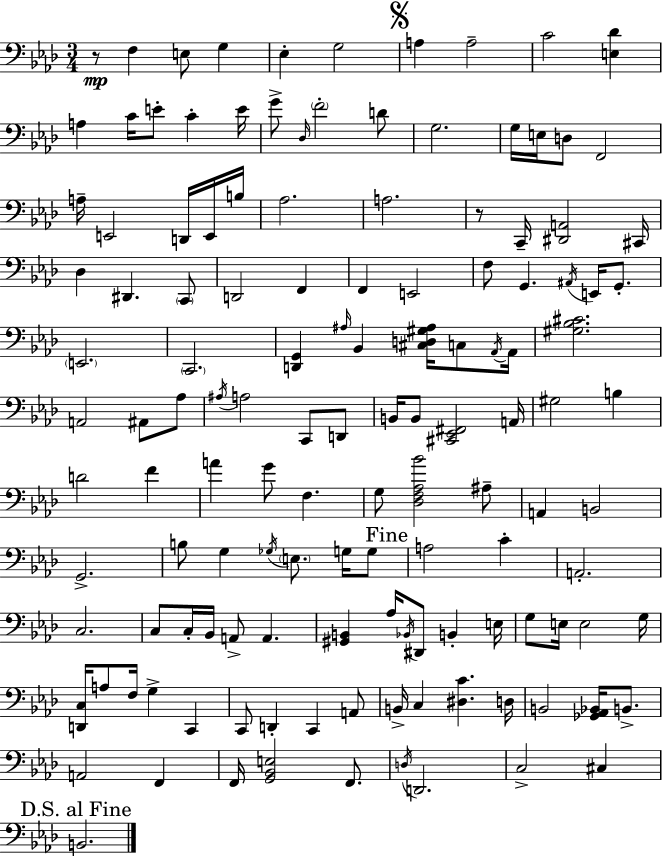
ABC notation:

X:1
T:
M:3/4
L:1/8
K:Ab clef=bass
!mp!z F,2 =E, G,2 | .E,2 G,4 !segno!| =A,2 !tenuto!=A,4 | C4 [=E,D]2 |
=A,2 C/2 .=E .C2 =E/2 | !accent!G {D,/2} .F4 =D | G,6 | G,/2 =E,/2 =D, F,,4 |
!tenuto!=A,/2 =E,,4 =D,,/2 =E,,/2 =B,/2 | A,6 | =A,6 | z !tenuto!C,,/2 [^D,,=A,,]4 ^C,,/2 |
D,2 ^D,,3 C,, | =D,,4 F,,2 | F,,2 =E,,4 | F, G,,3 {/^A,,/2} =E,,/2 .G,,3/2 |
=E,,6 | C,,6 | [=D,,G,,]2 {^A,/2} B,,2 [^C,=D,^G,^A,]/2 =C, {/_A,,/2} _A,,/2 | [^G,B,^C]6 |
=A,,4 ^A,, _A, | {/^A,/2} =A,4 C,, =D,, | =B,,/2 =B,, [^C,,E,,^F,,]4 =A,,/2 | ^G,4 =B,2 |
=D4 F2 | =A2 G F,3 | G, [D,F,A,B]4 !tenuto!^A, | =A,,2 =B,,4 |
!accent!G,,6 | =B, G,2 {/_G,/2} =E,3/2 =G,/2 =G, "^Fine"| =A,4 .C2 | .=A,,6 |
C,6 | C, .C,/2 B,,/2 !accent!=A,, =A,,3 | [^G,,=B,,]2 A,/2 {/_B,,/2} ^D,, .=B,,2 =E,/2 | G, =E,/2 =E,4 G,/2 |
[=D,,C,]/2 =A, F,/2 !accent!G,2 C,,2 | C,, .=D,,2 C,,2 =A,, | !accent!=B,,/2 C,2 [^D,C]3 =D,/2 | =B,,4 [_G,,A,,_B,,]/2 !accent!=B,,3/2 |
=A,,4 F,,2 | F,,/2 [G,,B,,=E,]4 F,,3/2 | {/=D,/2} =D,,6 | !accent!C,4 ^C,2 |
=B,,6 "^D.S. al Fine"|]